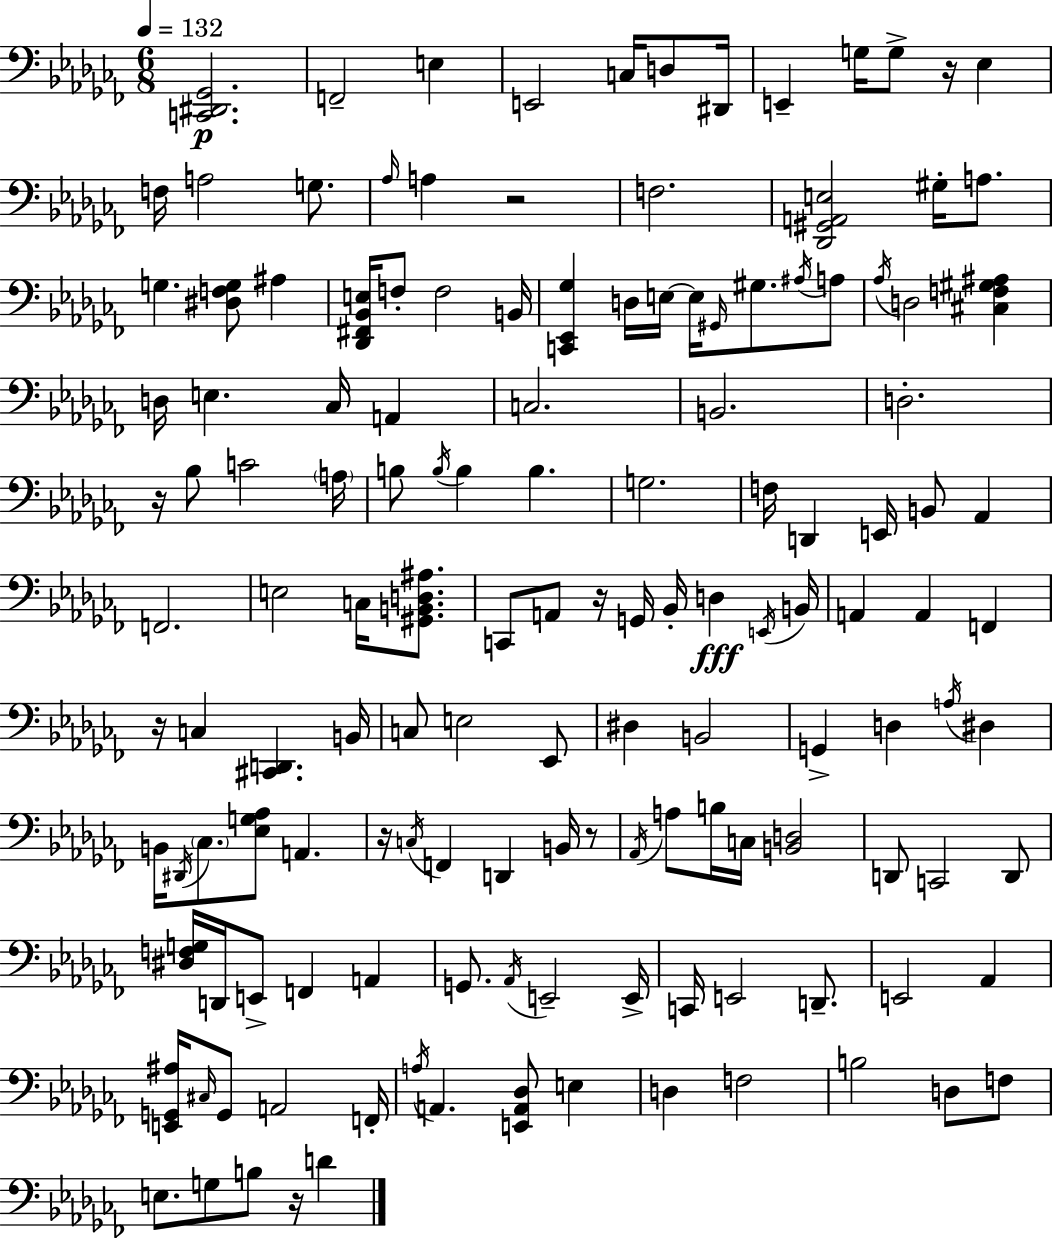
[C2,D#2,Gb2]/h. F2/h E3/q E2/h C3/s D3/e D#2/s E2/q G3/s G3/e R/s Eb3/q F3/s A3/h G3/e. {Ab3/s} A3/q R/h F3/h. [Db2,G#2,A2,E3]/h G#3/s A3/e. G3/q. [D#3,F3,G3]/e A#3/q [Db2,F#2,Bb2,E3]/s F3/e F3/h B2/s [C2,Eb2,Gb3]/q D3/s E3/s E3/s {G#2/s} G#3/e. {A#3/s} A3/e {Ab3/s} D3/h [C#3,F3,G#3,A#3]/q D3/s E3/q. Cb3/s A2/q C3/h. B2/h. D3/h. R/s Bb3/e C4/h A3/s B3/e {B3/s} B3/q B3/q. G3/h. F3/s D2/q E2/s B2/e Ab2/q F2/h. E3/h C3/s [G#2,B2,D3,A#3]/e. C2/e A2/e R/s G2/s Bb2/s D3/q {E2/s} B2/s A2/q A2/q F2/q R/s C3/q [C#2,D2]/q. B2/s C3/e E3/h Eb2/e D#3/q B2/h G2/q D3/q {A3/s} D#3/q B2/s {D#2/s} Cb3/e. [Eb3,G3,Ab3]/e A2/q. R/s {C3/s} F2/q D2/q B2/s R/e {Ab2/s} A3/e B3/s C3/s [B2,D3]/h D2/e C2/h D2/e [D#3,F3,G3]/s D2/s E2/e F2/q A2/q G2/e. {Ab2/s} E2/h E2/s C2/s E2/h D2/e. E2/h Ab2/q [E2,G2,A#3]/s {C#3/s} G2/e A2/h F2/s {A3/s} A2/q. [E2,A2,Db3]/e E3/q D3/q F3/h B3/h D3/e F3/e E3/e. G3/e B3/e R/s D4/q